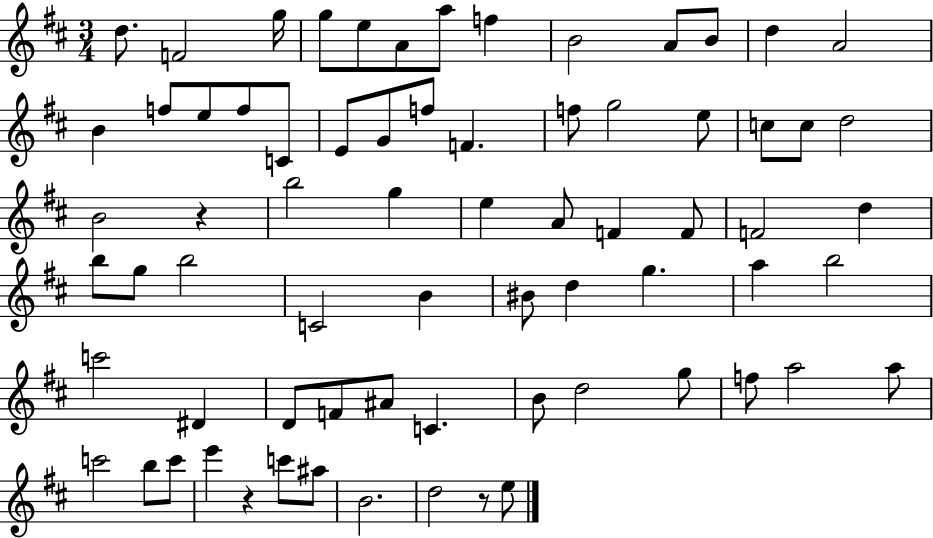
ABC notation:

X:1
T:
M:3/4
L:1/8
K:D
d3/2 =F4 g/2 | g e A a =f2 | B4 A B | d2 A4 |
B2 =f e =f =C | E G =f =F3 | =f g4 e | =c =c d4 |
B4 z2 | b4 g2 | e2 A =F2 =F | =F4 d2 |
b g b4 | =C4 B2 | ^B d2 g3 | a2 b4 |
=c'4 ^D2 | D =F ^A =C3 | B d4 g | =f a4 a |
=c'4 b =c' | e'2 z2 =c' ^a | B6 | d4 z e |]